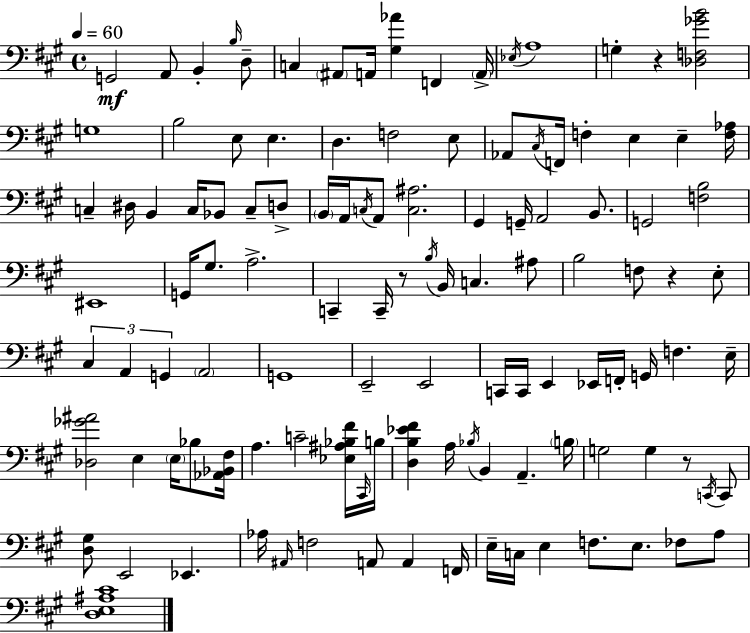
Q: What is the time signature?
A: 4/4